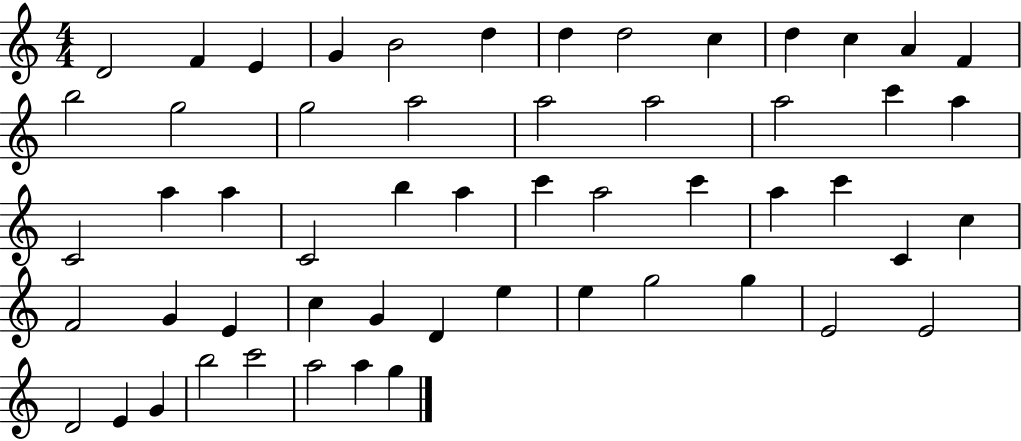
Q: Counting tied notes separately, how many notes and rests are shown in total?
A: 55